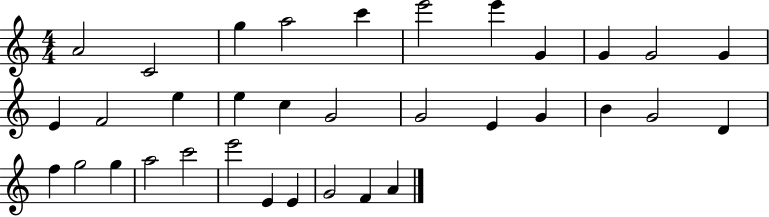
X:1
T:
M:4/4
L:1/8
K:C
A4 C4 | g2 a4 c'2 | e'4 e'2 G2 | G2 G4 G2 |
E2 F4 e2 | e2 c2 G4 | G4 E2 G2 | B2 G4 D2 |
f2 g4 g2 | a4 c'4 | e'4 E2 E2 | G4 F2 A2 |]